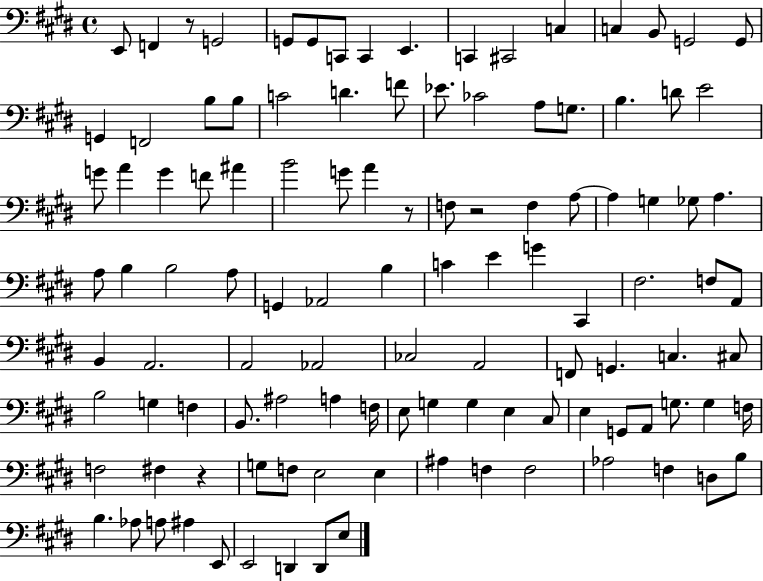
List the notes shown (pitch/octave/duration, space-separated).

E2/e F2/q R/e G2/h G2/e G2/e C2/e C2/q E2/q. C2/q C#2/h C3/q C3/q B2/e G2/h G2/e G2/q F2/h B3/e B3/e C4/h D4/q. F4/e Eb4/e. Cb4/h A3/e G3/e. B3/q. D4/e E4/h G4/e A4/q G4/q F4/e A#4/q B4/h G4/e A4/q R/e F3/e R/h F3/q A3/e A3/q G3/q Gb3/e A3/q. A3/e B3/q B3/h A3/e G2/q Ab2/h B3/q C4/q E4/q G4/q C#2/q F#3/h. F3/e A2/e B2/q A2/h. A2/h Ab2/h Cb3/h A2/h F2/e G2/q. C3/q. C#3/e B3/h G3/q F3/q B2/e. A#3/h A3/q F3/s E3/e G3/q G3/q E3/q C#3/e E3/q G2/e A2/e G3/e. G3/q F3/s F3/h F#3/q R/q G3/e F3/e E3/h E3/q A#3/q F3/q F3/h Ab3/h F3/q D3/e B3/e B3/q. Ab3/e A3/e A#3/q E2/e E2/h D2/q D2/e E3/e